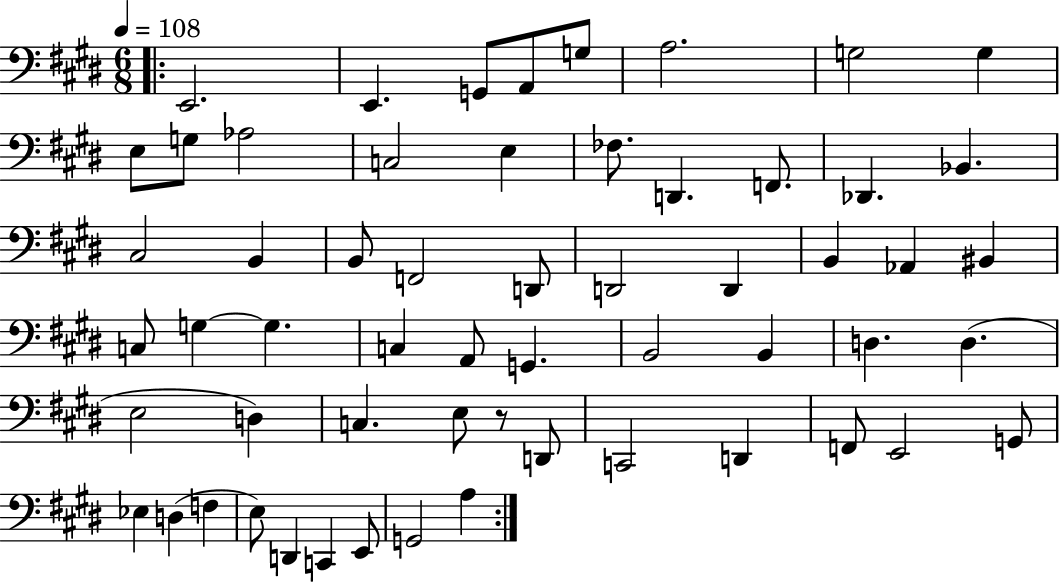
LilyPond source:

{
  \clef bass
  \numericTimeSignature
  \time 6/8
  \key e \major
  \tempo 4 = 108
  \repeat volta 2 { \bar ".|:" e,2. | e,4. g,8 a,8 g8 | a2. | g2 g4 | \break e8 g8 aes2 | c2 e4 | fes8. d,4. f,8. | des,4. bes,4. | \break cis2 b,4 | b,8 f,2 d,8 | d,2 d,4 | b,4 aes,4 bis,4 | \break c8 g4~ g4. | c4 a,8 g,4. | b,2 b,4 | d4. d4.( | \break e2 d4) | c4. e8 r8 d,8 | c,2 d,4 | f,8 e,2 g,8 | \break ees4 d4( f4 | e8) d,4 c,4 e,8 | g,2 a4 | }
}